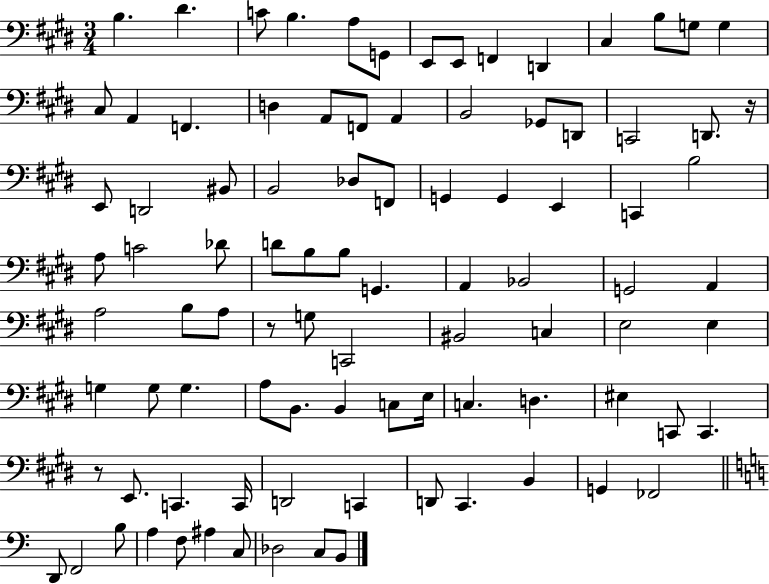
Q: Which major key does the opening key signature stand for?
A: E major